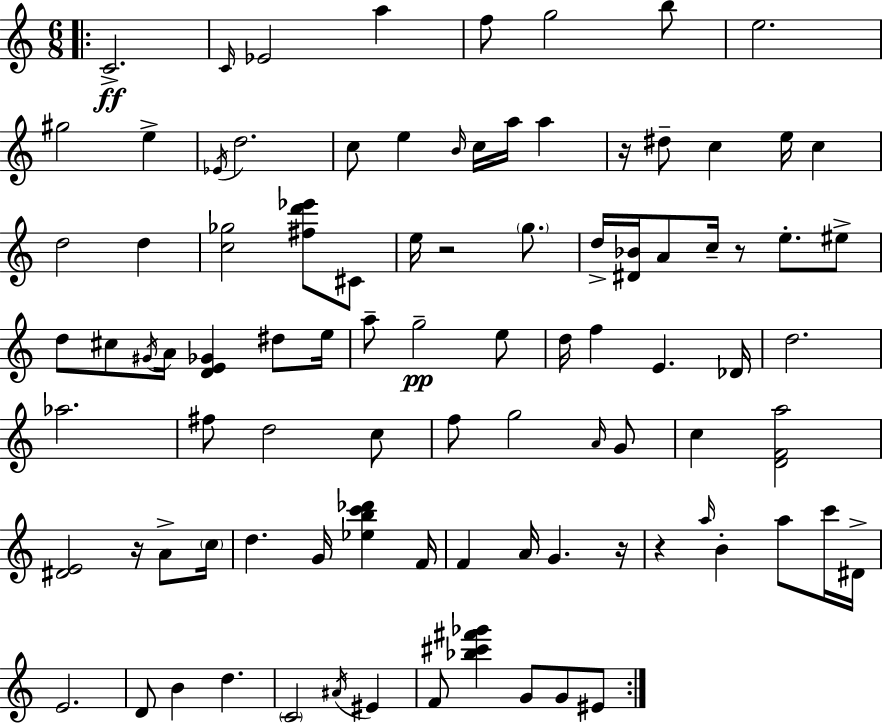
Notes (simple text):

C4/h. {C4/s} Eb4/h A5/q F5/e G5/h B5/e E5/h. G#5/h E5/q {Eb4/s} D5/h. C5/e E5/q {B4/s} C5/s A5/s A5/q R/s D#5/e C5/q E5/s C5/q D5/h D5/q [C5,Gb5]/h [F#5,D6,Eb6]/e C#4/e E5/s R/h G5/e. D5/s [D#4,Bb4]/s A4/e C5/s R/e E5/e. E#5/e D5/e C#5/e {G#4/s} A4/s [D4,E4,Gb4]/q D#5/e E5/s A5/e G5/h E5/e D5/s F5/q E4/q. Db4/s D5/h. Ab5/h. F#5/e D5/h C5/e F5/e G5/h {A4/s} G4/e C5/q [D4,F4,A5]/h [D#4,E4]/h R/s A4/e C5/s D5/q. G4/s [Eb5,B5,C6,Db6]/q F4/s F4/q A4/s G4/q. R/s R/q {A5/s} B4/q A5/e C6/s D#4/s E4/h. D4/e B4/q D5/q. C4/h {A#4/s} E#4/q F4/e [Bb5,C#6,F#6,Gb6]/q G4/e G4/e E#4/e